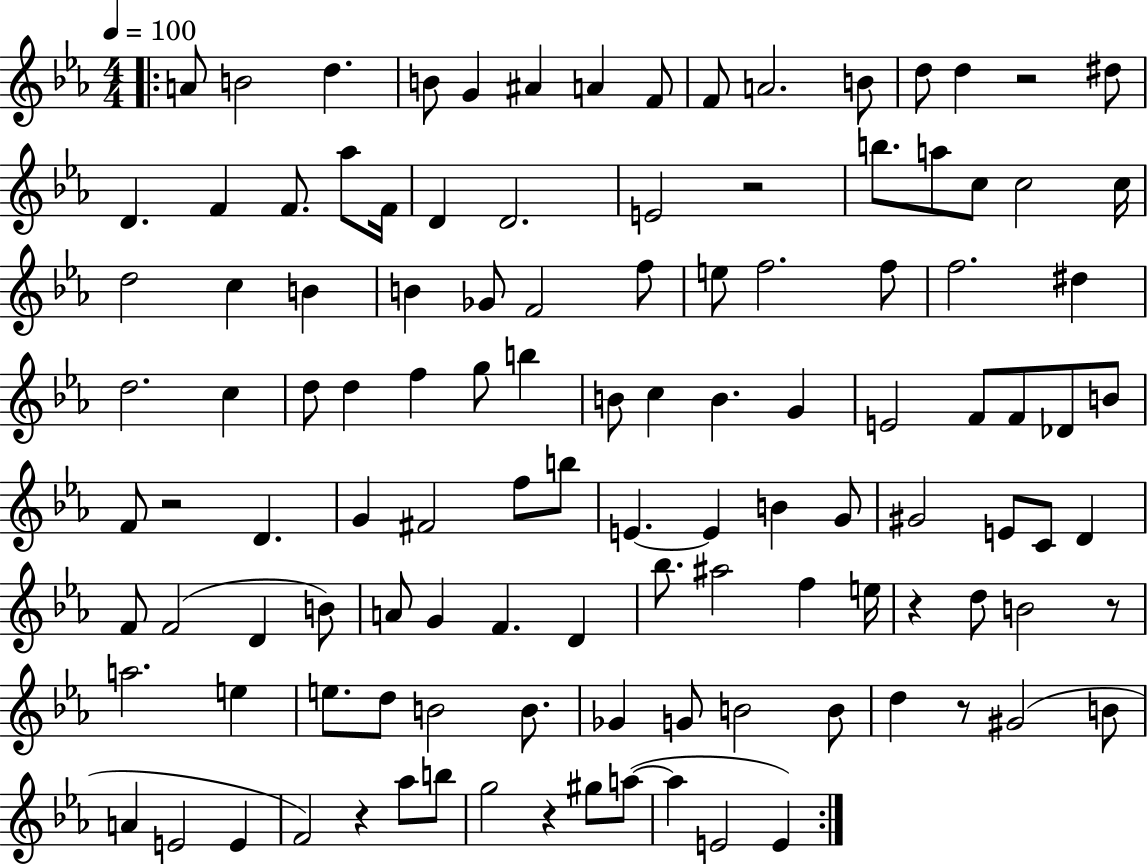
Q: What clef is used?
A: treble